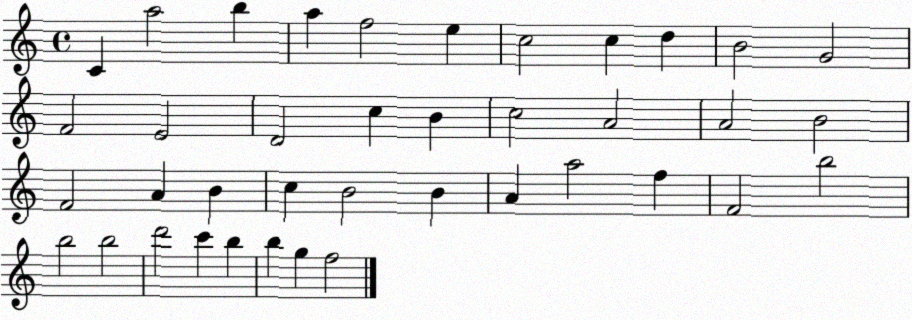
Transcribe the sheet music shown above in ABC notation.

X:1
T:
M:C
L:1/8
K:C
C2 a4 b2 | a2 f4 e2 | c4 c2 d2 | B4 G4 |
F4 E4 | D4 c2 B2 | c4 A4 | A4 B4 |
F4 A2 B2 | c2 B4 B2 | A2 a4 f2 | F4 b4 |
b4 b4 | d'4 c'2 b2 | b2 g2 f4 |]